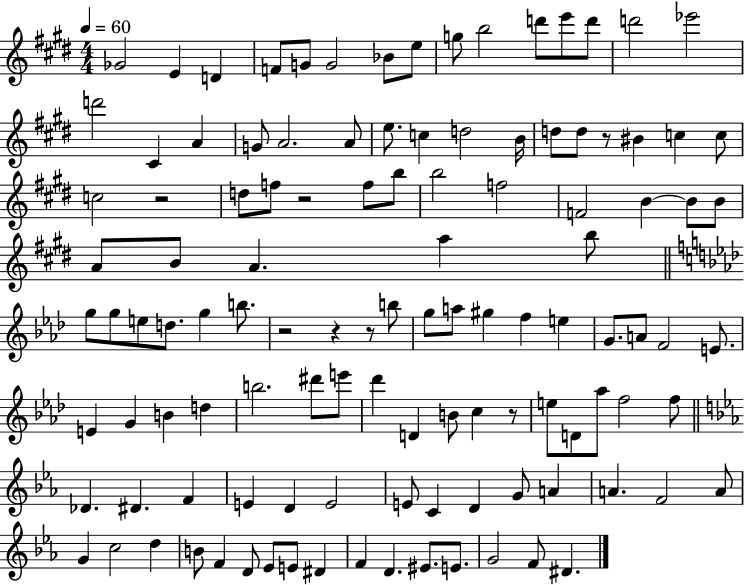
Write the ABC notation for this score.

X:1
T:
M:4/4
L:1/8
Q:1/4=60
K:E
_G4 E2 =D2 | =F =G =G4 _B e | =g b4 =d' e' =d' | =d'4 _e'4 |
=d'4 C2 A2 | =G A6 A | e3/2 =c2 =d4 B/2 | =d =d z ^B2 =c2 =c |
=c4 z4 | =d =f z4 =f b | b4 =f4 | =F4 B2- B B |
A B A3 a2 b ||
K:Ab
g g =e =d3/2 g2 =b3/2 | z4 z2 z =b | g =a ^g2 f2 =e2 | G3/2 =A F4 =E3/2 |
=E2 G2 =B2 =d2 | =b6 ^d' =e' | d'2 =D2 =B c2 z | =e =D a f4 f ||
K:Eb
_D3 ^D3 F2 | =E2 D2 =E4 | =E C2 D2 G =A2 | =A3 F4 =A |
G2 c4 d2 | =B F2 D E =E ^D2 | F2 D3 ^E3/2 =E3/2 | G4 F ^D3 |]